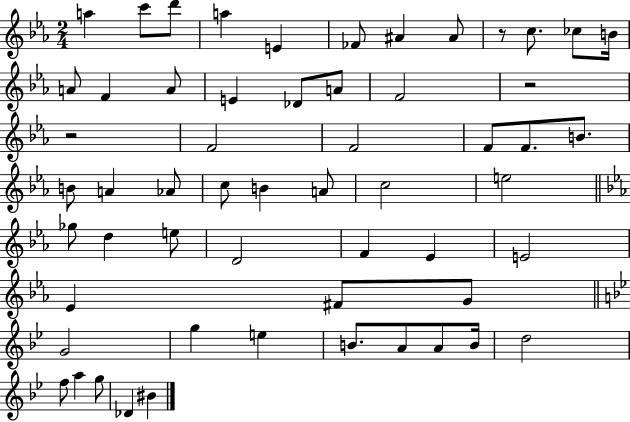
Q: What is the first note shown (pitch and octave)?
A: A5